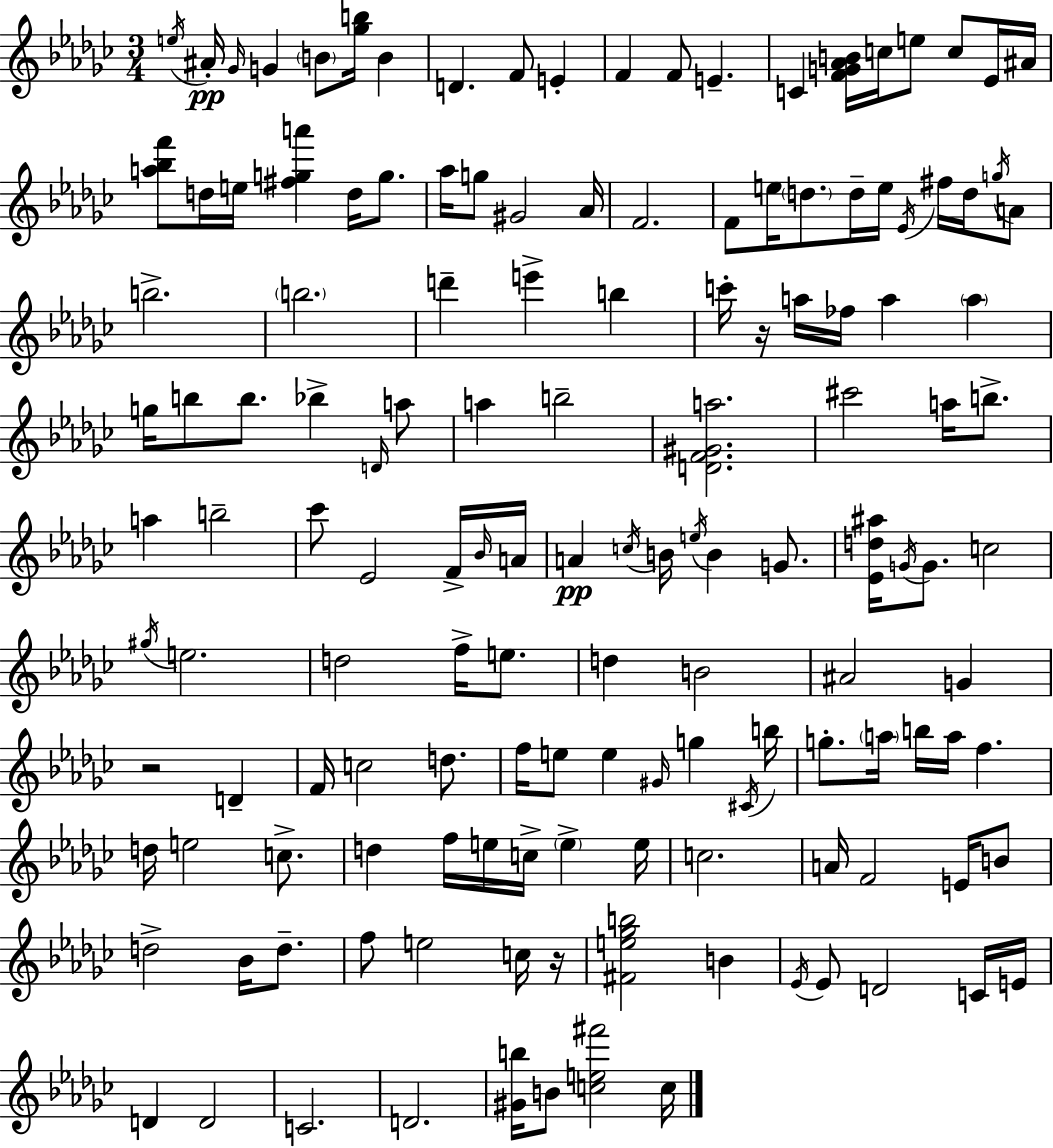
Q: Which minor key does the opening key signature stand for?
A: Eb minor